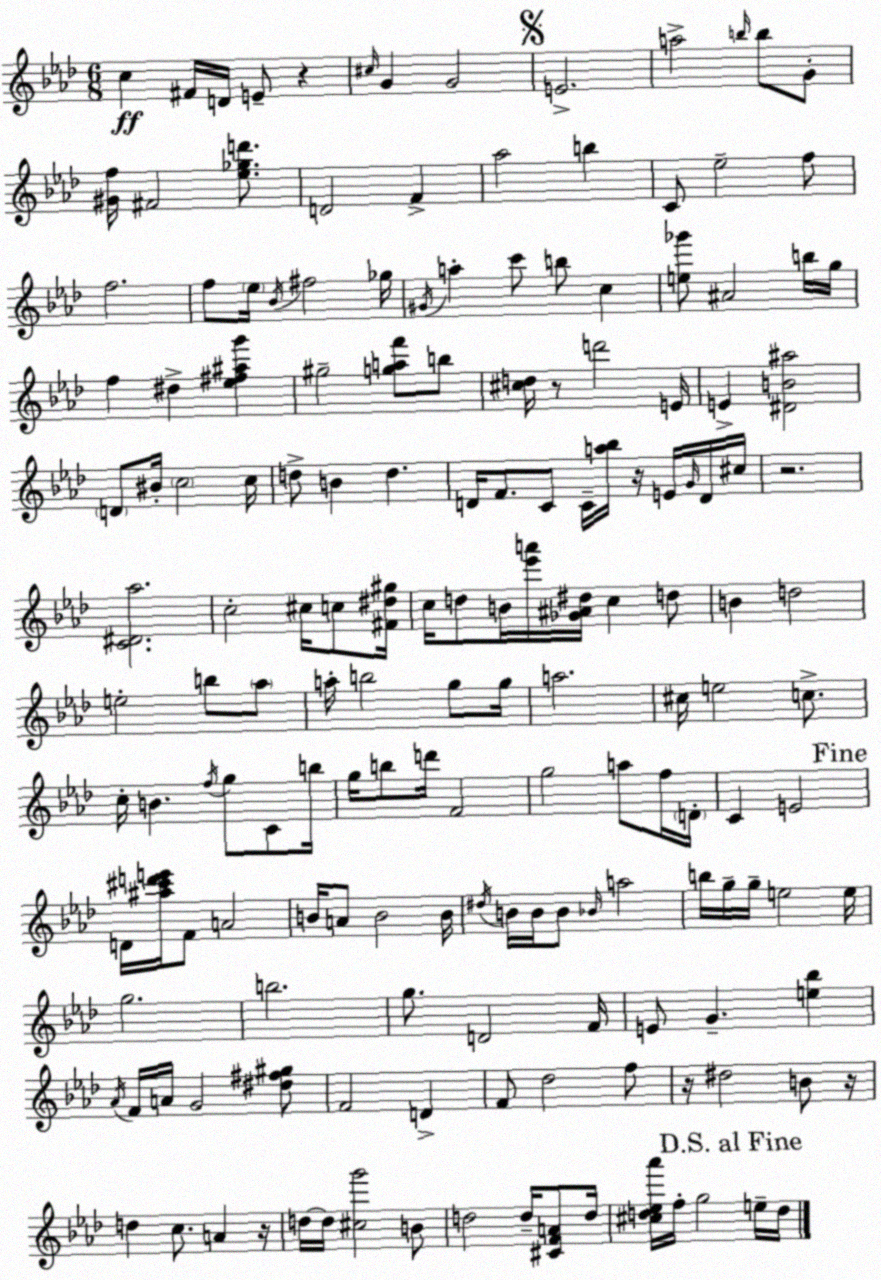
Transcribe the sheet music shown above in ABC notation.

X:1
T:
M:6/8
L:1/8
K:Fm
!ff!c2 ^F/2 =D/2 !tenuto!=E z2 | {^c/2} G2 G4 !segno!| !accent!=E6 | !accent!=a4 {=b/2} =b .G |
[^Gf]/2 ^F4 [e_g=d']3/2 | =D4 !accent!F2 | a4 =b2 | C !tenuto!e4 f |
f6 | f e/2 {/B/2} ^f4 _g/2 | {/^G/2} .=a2 c' =b c2 | [=e_g'] ^A4 =b/2 =g/2 |
f2 !accent!^d2 [e^f^ag']2 | !tenuto!^g4 [=g=af'] =b | [^c=d]/2 z =d'4 =E/2 | !accent!=E2 [^D=B^a]4 |
=D .^B/2 c4 c/2 | !accent!=d =B2 =d3 | =D/2 F3/2 C !tenuto!C/2 [=ab]/2 z/2 =E/2 {G/2} =D/2 ^c/2 | z6 |
[C^Da]6 | .c4 ^c/2 =c [^F^d^g]/2 | c/2 =d =B/2 [e'=a']/2 [_G^A^d]/2 c2 =d | =B2 =d4 |
.=e4 =b a | .=a/2 =b4 g g/2 | =a6 | ^c/2 =e4 !accent!=c3/2 |
.c/2 =B3 {/f/2} g C =b/2 | g/2 =b =d'/2 F4 | g4 =a f/2 .=D/2 | C2 =E4 "^Fine"|
=D/2 [^a^c'=d'=e']/2 F =A4 | =B/2 =A =B4 =B/2 | {/^d/2} =B/2 =B/2 =B {_B/2} =a4 | =b/2 !tenuto!g/2 !tenuto!g/2 =e4 =e/2 |
g6 | =b6 | g3/2 =D4 F/2 | =E !tenuto!G3 [=eb]2 |
{/A/2} F/2 =A/2 G4 [^d^f^g] | F4 !accent!=D2 | F d4 f | z/2 ^d4 =B z/2 |
=d2 c3/2 =A2 z/2 | =d/2- =d/2 [^cg']4 =B | =d4 !tenuto!=d/2 [^CF=A] =d/2 | [^c=dea']/2 .f/2 g4 !tenuto!=e/2 =d/2 "^D.S. al Fine"|]